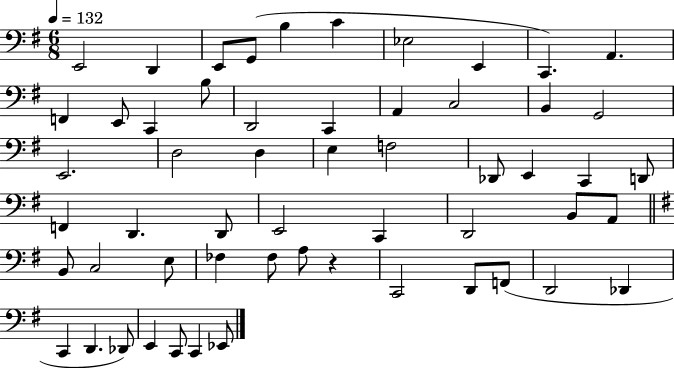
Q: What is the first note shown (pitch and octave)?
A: E2